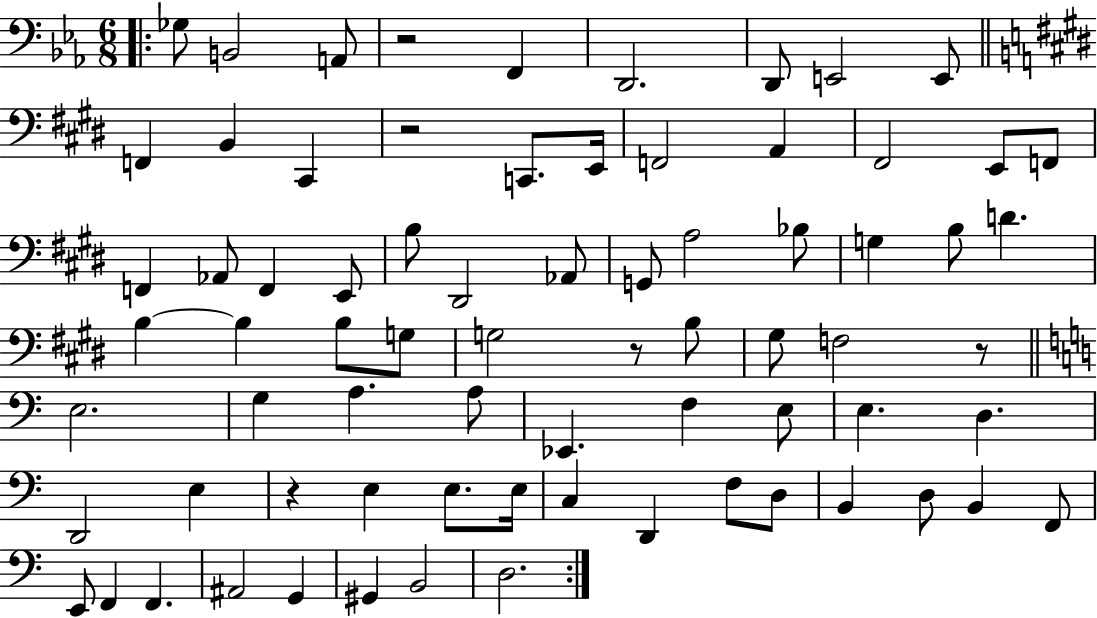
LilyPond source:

{
  \clef bass
  \numericTimeSignature
  \time 6/8
  \key ees \major
  \repeat volta 2 { \bar ".|:" ges8 b,2 a,8 | r2 f,4 | d,2. | d,8 e,2 e,8 | \break \bar "||" \break \key e \major f,4 b,4 cis,4 | r2 c,8. e,16 | f,2 a,4 | fis,2 e,8 f,8 | \break f,4 aes,8 f,4 e,8 | b8 dis,2 aes,8 | g,8 a2 bes8 | g4 b8 d'4. | \break b4~ b4 b8 g8 | g2 r8 b8 | gis8 f2 r8 | \bar "||" \break \key a \minor e2. | g4 a4. a8 | ees,4. f4 e8 | e4. d4. | \break d,2 e4 | r4 e4 e8. e16 | c4 d,4 f8 d8 | b,4 d8 b,4 f,8 | \break e,8 f,4 f,4. | ais,2 g,4 | gis,4 b,2 | d2. | \break }
}